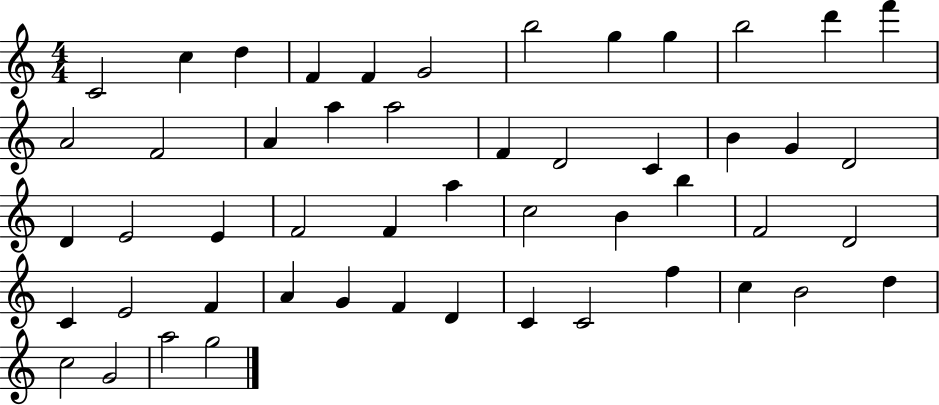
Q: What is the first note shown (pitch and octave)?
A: C4